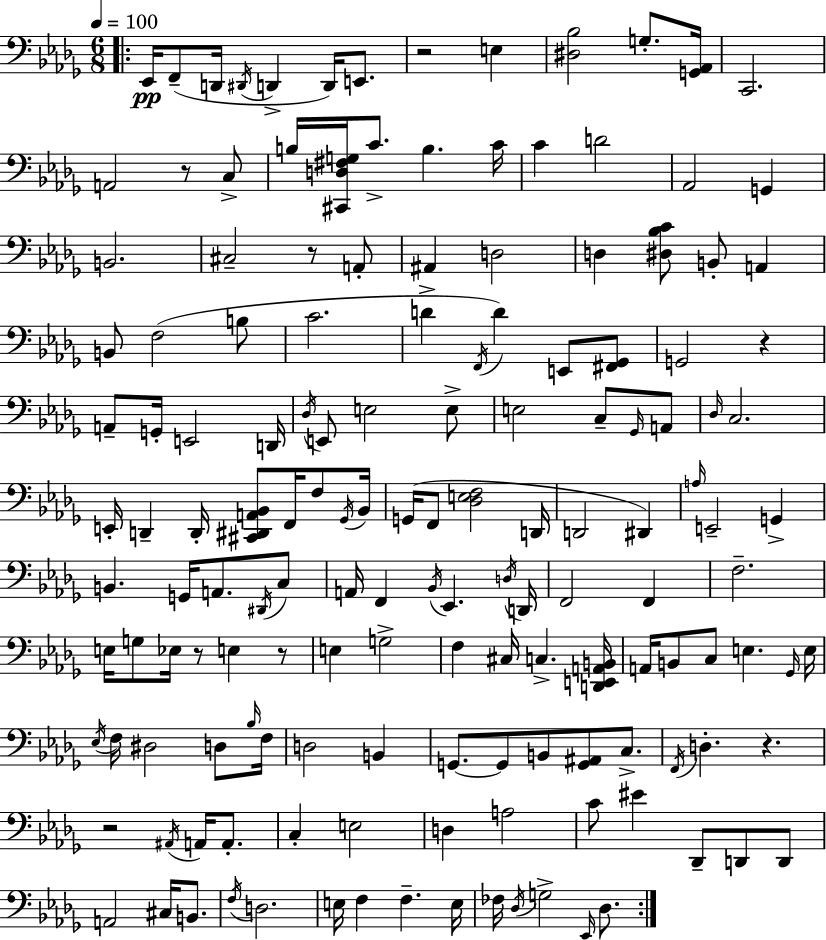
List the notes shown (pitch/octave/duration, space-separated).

Eb2/s F2/e D2/s {D#2/s} D2/q D2/s E2/e. R/h E3/q [D#3,Bb3]/h G3/e. [G2,Ab2]/s C2/h. A2/h R/e C3/e B3/s [C#2,D3,F#3,G3]/s C4/e. B3/q. C4/s C4/q D4/h Ab2/h G2/q B2/h. C#3/h R/e A2/e A#2/q D3/h D3/q [D#3,Bb3,C4]/e B2/e A2/q B2/e F3/h B3/e C4/h. D4/q {F2/s} D4/q E2/e [F#2,Gb2]/e G2/h R/q A2/e G2/s E2/h D2/s {Db3/s} E2/e E3/h E3/e E3/h C3/e {Gb2/s} A2/e {Db3/s} C3/h. E2/s D2/q D2/s [C#2,D#2,A2,Bb2]/e F2/s F3/e {Gb2/s} Bb2/s G2/s F2/e [Db3,E3,F3]/h D2/s D2/h D#2/q {A3/s} E2/h G2/q B2/q. G2/s A2/e. {D#2/s} C3/e A2/s F2/q {Bb2/s} Eb2/q. {D3/s} D2/s F2/h F2/q F3/h. E3/s G3/e Eb3/s R/e E3/q R/e E3/q G3/h F3/q C#3/s C3/q. [D2,E2,A2,B2]/s A2/s B2/e C3/e E3/q. {Gb2/s} E3/s {Eb3/s} F3/s D#3/h D3/e {Bb3/s} F3/s D3/h B2/q G2/e. G2/e B2/e [G2,A#2]/e C3/e. {F2/s} D3/q. R/q. R/h {A#2/s} A2/s A2/e. C3/q E3/h D3/q A3/h C4/e E#4/q Db2/e D2/e D2/e A2/h C#3/s B2/e. {F3/s} D3/h. E3/s F3/q F3/q. E3/s Fb3/s {Db3/s} G3/h {Eb2/s} Db3/e.